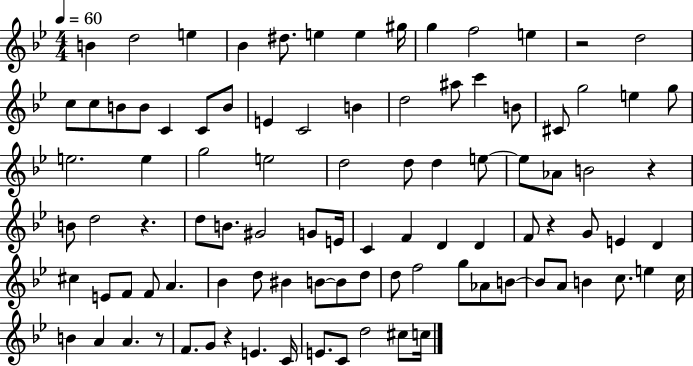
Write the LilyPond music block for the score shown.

{
  \clef treble
  \numericTimeSignature
  \time 4/4
  \key bes \major
  \tempo 4 = 60
  b'4 d''2 e''4 | bes'4 dis''8. e''4 e''4 gis''16 | g''4 f''2 e''4 | r2 d''2 | \break c''8 c''8 b'8 b'8 c'4 c'8 b'8 | e'4 c'2 b'4 | d''2 ais''8 c'''4 b'8 | cis'8 g''2 e''4 g''8 | \break e''2. e''4 | g''2 e''2 | d''2 d''8 d''4 e''8~ | e''8 aes'8 b'2 r4 | \break b'8 d''2 r4. | d''8 b'8. gis'2 g'8 e'16 | c'4 f'4 d'4 d'4 | f'8 r4 g'8 e'4 d'4 | \break cis''4 e'8 f'8 f'8 a'4. | bes'4 d''8 bis'4 b'8~ b'8 d''8 | d''8 f''2 g''8 aes'8 b'8~ | b'8 a'8 b'4 c''8. e''4 c''16 | \break b'4 a'4 a'4. r8 | f'8. g'8 r4 e'4. c'16 | e'8. c'8 d''2 cis''8 c''16 | \bar "|."
}